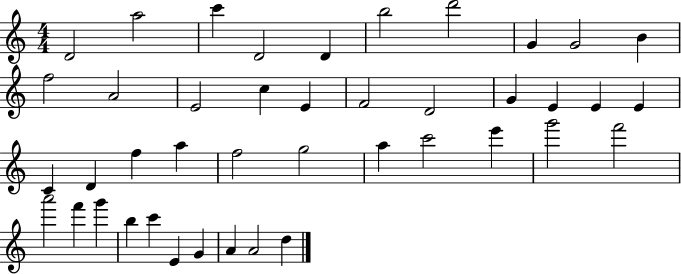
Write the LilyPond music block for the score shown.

{
  \clef treble
  \numericTimeSignature
  \time 4/4
  \key c \major
  d'2 a''2 | c'''4 d'2 d'4 | b''2 d'''2 | g'4 g'2 b'4 | \break f''2 a'2 | e'2 c''4 e'4 | f'2 d'2 | g'4 e'4 e'4 e'4 | \break c'4 d'4 f''4 a''4 | f''2 g''2 | a''4 c'''2 e'''4 | g'''2 f'''2 | \break a'''2 f'''4 g'''4 | b''4 c'''4 e'4 g'4 | a'4 a'2 d''4 | \bar "|."
}